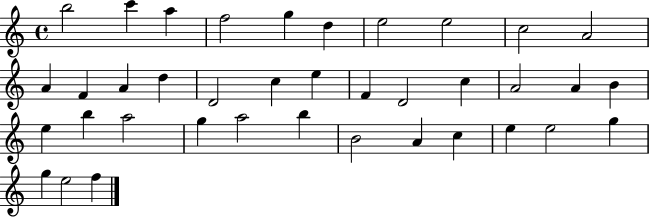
{
  \clef treble
  \time 4/4
  \defaultTimeSignature
  \key c \major
  b''2 c'''4 a''4 | f''2 g''4 d''4 | e''2 e''2 | c''2 a'2 | \break a'4 f'4 a'4 d''4 | d'2 c''4 e''4 | f'4 d'2 c''4 | a'2 a'4 b'4 | \break e''4 b''4 a''2 | g''4 a''2 b''4 | b'2 a'4 c''4 | e''4 e''2 g''4 | \break g''4 e''2 f''4 | \bar "|."
}